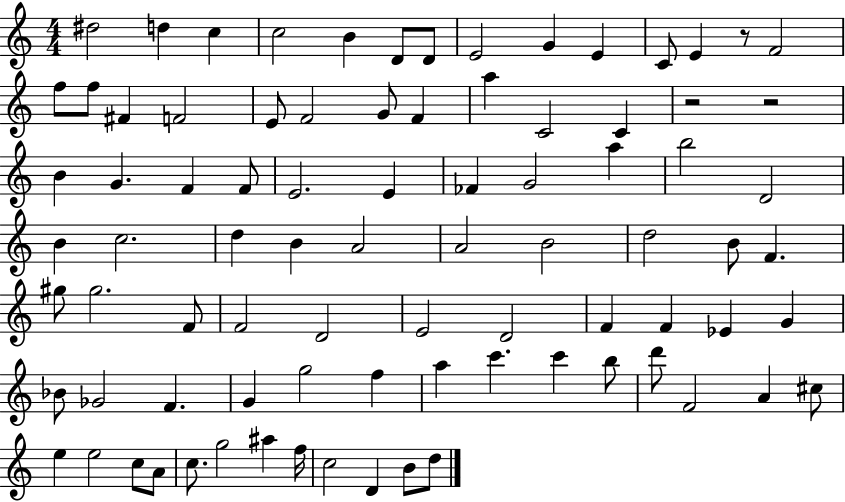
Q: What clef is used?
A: treble